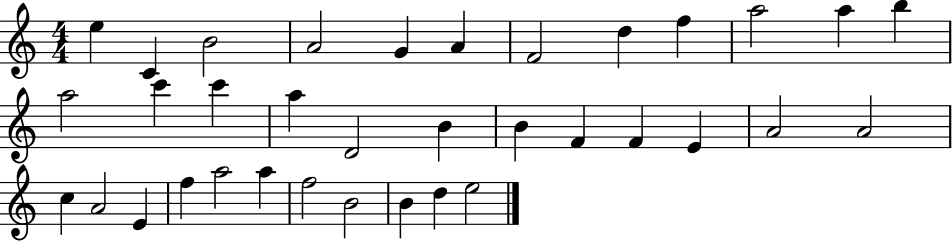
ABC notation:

X:1
T:
M:4/4
L:1/8
K:C
e2 C2 B4 | A4 G2 A2 | F4 d2 f2 | a4 a2 b2 |
a4 c'2 c'2 | a2 D4 B2 | B2 F2 F2 E2 | A4 A4 |
c2 A4 E2 | f2 a4 a2 | f4 B4 | B2 d2 e4 |]